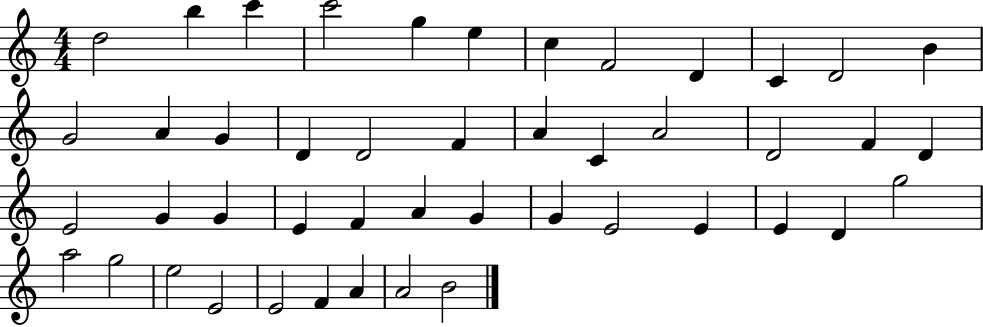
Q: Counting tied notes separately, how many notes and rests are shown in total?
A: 46